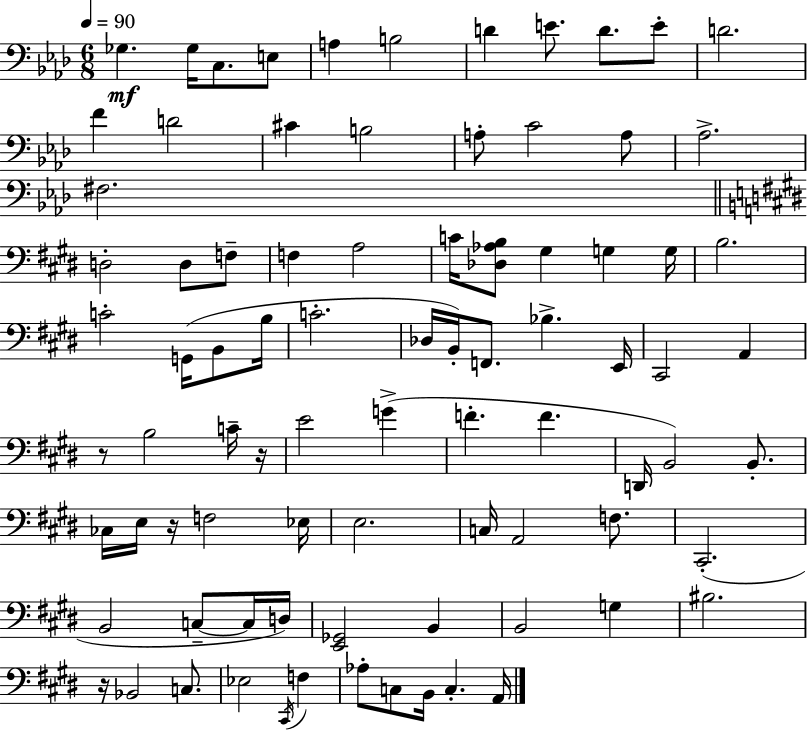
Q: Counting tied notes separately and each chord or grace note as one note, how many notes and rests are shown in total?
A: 84